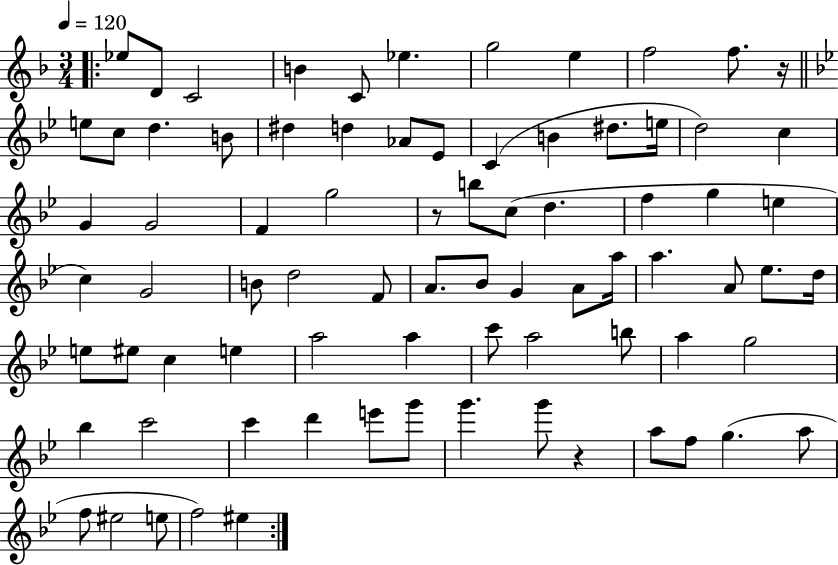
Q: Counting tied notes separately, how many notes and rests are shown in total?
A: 79